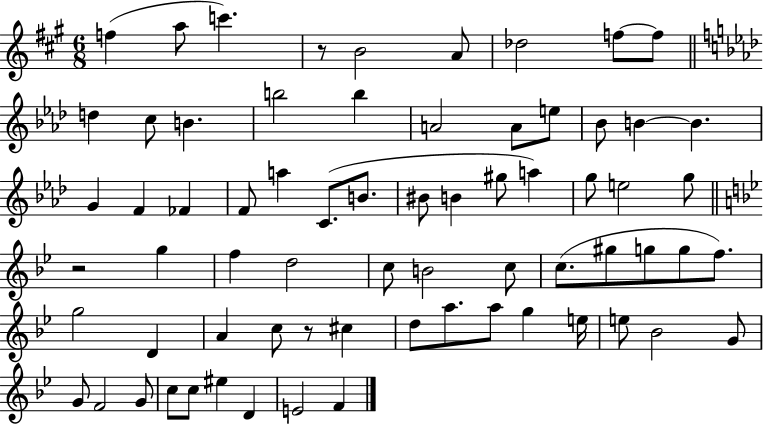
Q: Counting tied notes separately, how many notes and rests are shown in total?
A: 69